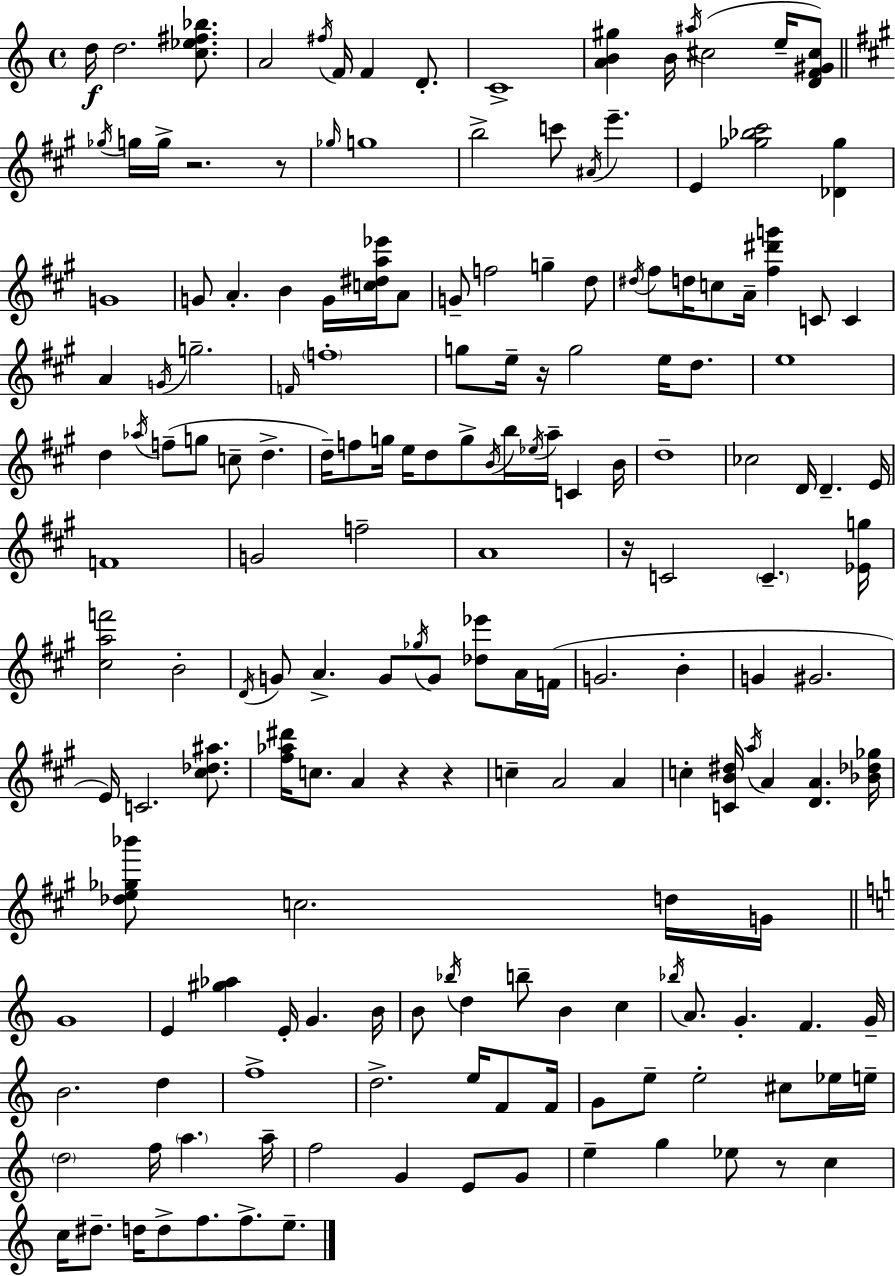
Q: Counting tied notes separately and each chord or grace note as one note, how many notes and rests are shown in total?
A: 177